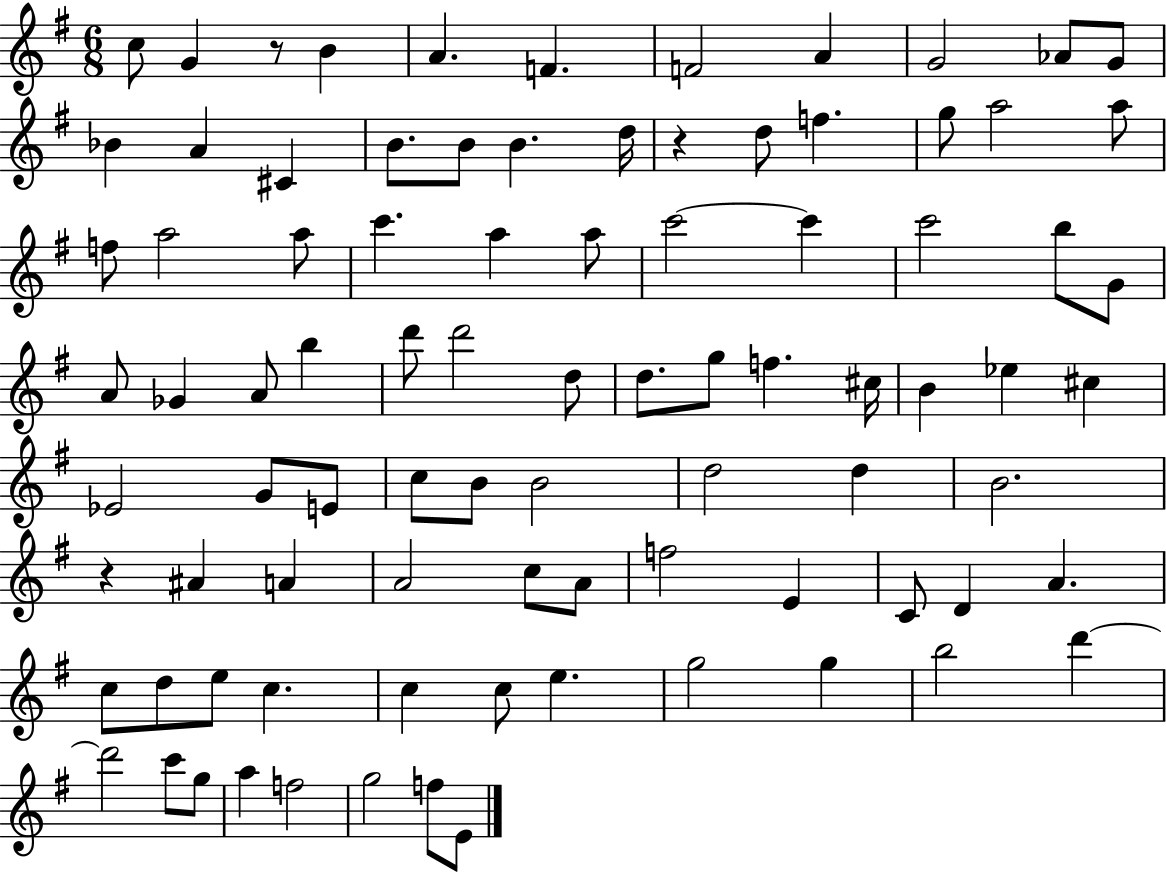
C5/e G4/q R/e B4/q A4/q. F4/q. F4/h A4/q G4/h Ab4/e G4/e Bb4/q A4/q C#4/q B4/e. B4/e B4/q. D5/s R/q D5/e F5/q. G5/e A5/h A5/e F5/e A5/h A5/e C6/q. A5/q A5/e C6/h C6/q C6/h B5/e G4/e A4/e Gb4/q A4/e B5/q D6/e D6/h D5/e D5/e. G5/e F5/q. C#5/s B4/q Eb5/q C#5/q Eb4/h G4/e E4/e C5/e B4/e B4/h D5/h D5/q B4/h. R/q A#4/q A4/q A4/h C5/e A4/e F5/h E4/q C4/e D4/q A4/q. C5/e D5/e E5/e C5/q. C5/q C5/e E5/q. G5/h G5/q B5/h D6/q D6/h C6/e G5/e A5/q F5/h G5/h F5/e E4/e